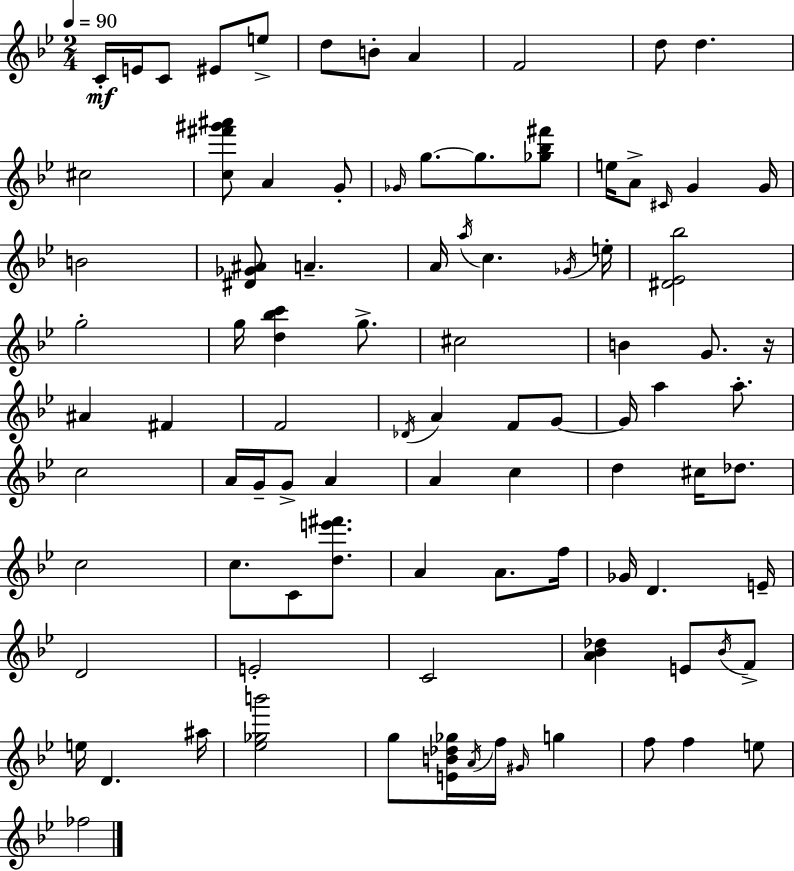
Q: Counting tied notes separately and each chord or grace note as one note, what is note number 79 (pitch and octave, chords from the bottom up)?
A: D4